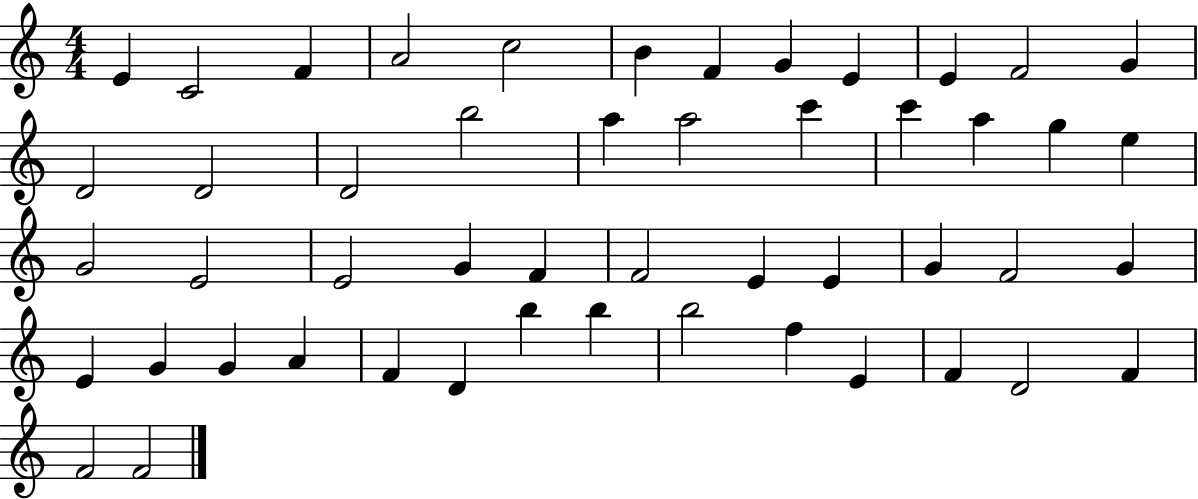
{
  \clef treble
  \numericTimeSignature
  \time 4/4
  \key c \major
  e'4 c'2 f'4 | a'2 c''2 | b'4 f'4 g'4 e'4 | e'4 f'2 g'4 | \break d'2 d'2 | d'2 b''2 | a''4 a''2 c'''4 | c'''4 a''4 g''4 e''4 | \break g'2 e'2 | e'2 g'4 f'4 | f'2 e'4 e'4 | g'4 f'2 g'4 | \break e'4 g'4 g'4 a'4 | f'4 d'4 b''4 b''4 | b''2 f''4 e'4 | f'4 d'2 f'4 | \break f'2 f'2 | \bar "|."
}